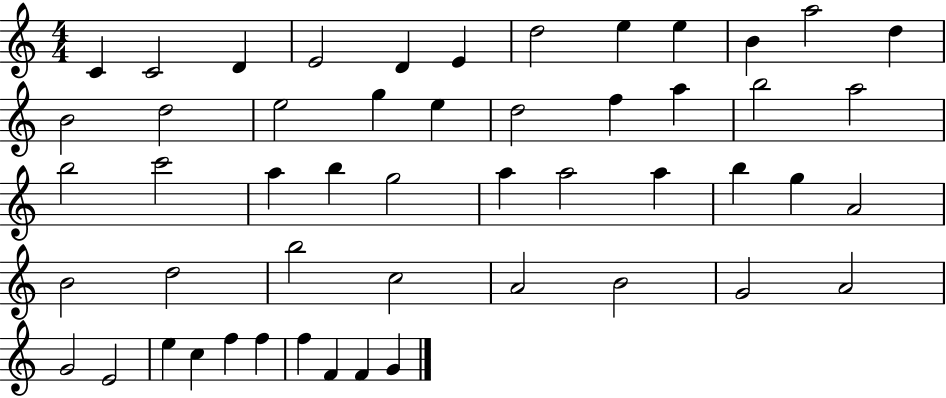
C4/q C4/h D4/q E4/h D4/q E4/q D5/h E5/q E5/q B4/q A5/h D5/q B4/h D5/h E5/h G5/q E5/q D5/h F5/q A5/q B5/h A5/h B5/h C6/h A5/q B5/q G5/h A5/q A5/h A5/q B5/q G5/q A4/h B4/h D5/h B5/h C5/h A4/h B4/h G4/h A4/h G4/h E4/h E5/q C5/q F5/q F5/q F5/q F4/q F4/q G4/q